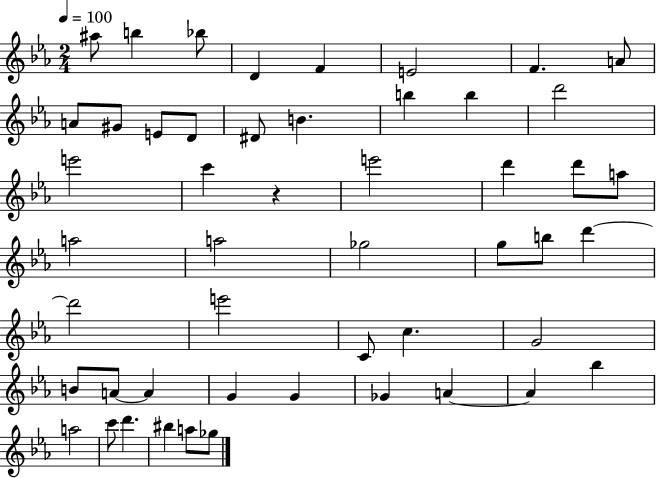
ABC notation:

X:1
T:
M:2/4
L:1/8
Q:1/4=100
K:Eb
^a =b2 _b | D2 F2 | =E4 | F3 =A |
=A ^G =E D | ^D =B3 | =b2 =b2 | d'4 |
=e'4 | c'2 z2 | =e'4 | d'2 d' =a |
=a4 | =a4 | _g4 | g =b d'2- |
d'4 | =e'4 | C c3 | G4 |
=B =A- =A2 | G2 G2 | _G2 =A2- | =A2 b2 |
=a4 | c' d'3 | ^b2 =a _g |]